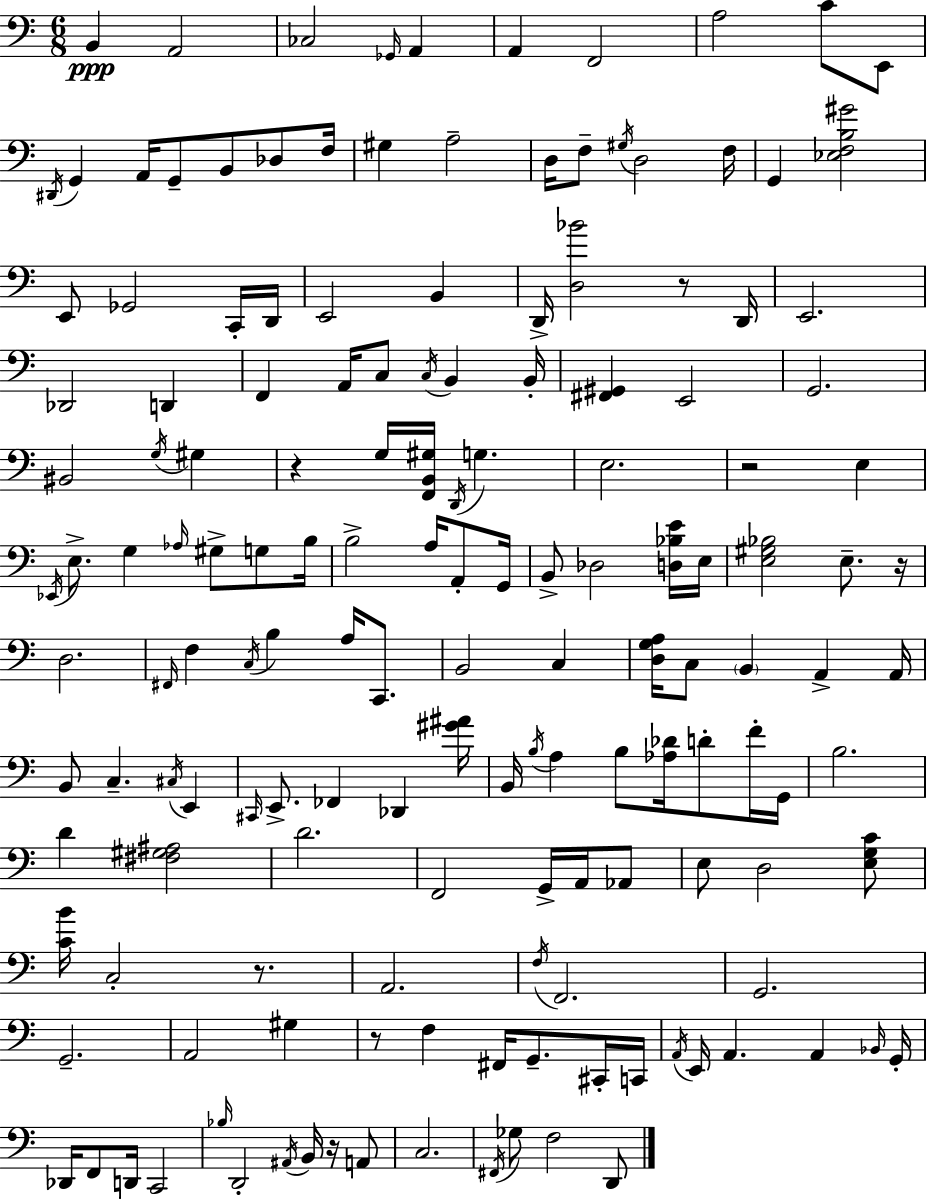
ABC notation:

X:1
T:
M:6/8
L:1/8
K:Am clef=bass
!ppp!B,,2 A,,4 | _C,4 {_G,,/2} A,,2 | A,,2 F,,4 | A,4 C E,, |
{/^D,,/2} G,,2 A,,/2 !tenuto!G,, B,, _D, F,/2 | ^G,2 !tenuto!A,4 | D,/2 !tenuto!F, {/^G,/2} D,4 F,/2 | G,,2 [_E,F,B,^G]4 |
E,, _G,,4 .C,,/2 D,,/2 | E,,4 B,,2 | !accent!D,,/2 [D,_B]4 z D,,/2 | E,,6 |
_D,,4 =D,,2 | F,,2 A,,/2 C, {/C,/2} B,,2 .B,,/2 | [^F,,^G,,]2 E,,4 | G,,6 |
^B,,4 {/G,/2} ^G,2 | z2 G,/2 [F,,B,,^G,]/2 {/D,,/2} =G,3 | E,6 | z4 E,2 |
{/_E,,/2} !accent!=E,3/2 G,2 {_A,/2} !accent!^G, =G, B,/2 | !accent!B,4 A,/2 .A,, G,,/2 | !accent!B,, _D,4 [=D,_B,E]/2 E,/2 | [E,^G,_B,]4 !tenuto!E,3/2 z/2 |
D,6 | {^F,,/2} =F,2 {/C,/2} B,2 A,/2 C,,3/2 | B,,4 C,2 | [D,G,A,]/2 C, B,,2 !accent!A,,2 A,,/2 |
B,, !tenuto!C,3 {/^C,/2} E,,2 | {^C,,/2} !accent!E,,3/2 _F,,2 _D,,2 [^G^A]/2 | B,,/2 {/B,/2} A,2 B, [_A,_D]/2 .=D .F/2 G,,/2 | B,6 |
D2 [^F,^G,^A,]4 | D6 | F,,4 !accent!G,,/2 A,,/2 _A,, | E, D,4 [E,G,C] |
[CB]/2 .C,4 z3/2 | A,,6 | {/F,/2} F,,6 | G,,6 |
!tenuto!G,,6 | A,,4 ^G,2 | z F,2 ^F,,/2 !tenuto!G,,3/2 .^C,,/2 =C,,/2 | {/A,,/2} E,,/2 A,,3 A,,2 {_B,,/2} .G,,/2 |
_D,,/2 F,, =D,,/2 C,,4 | {_B,/2} .D,,4 {/^A,,/2} =B,,/2 z/2 =A,, | C,6 | {/^F,,/2} _G, =F,4 D,, |]